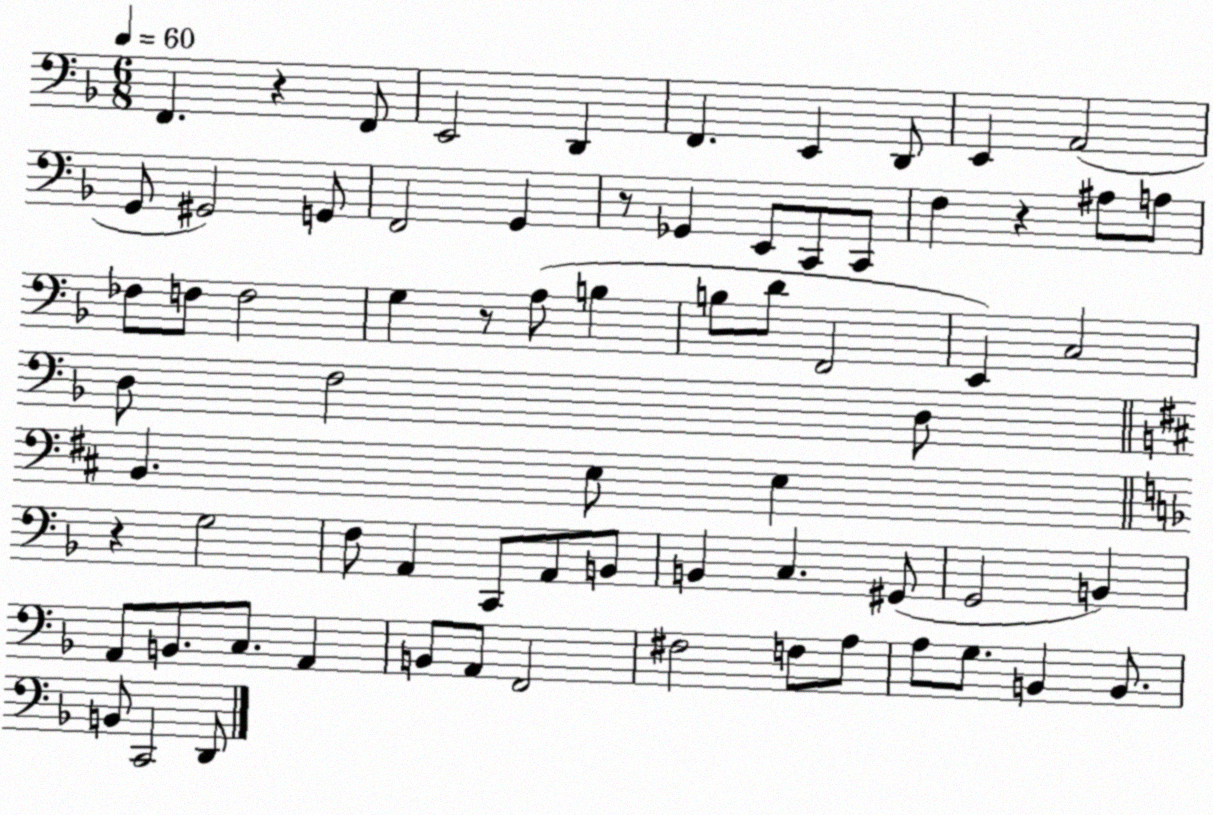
X:1
T:
M:6/8
L:1/8
Q:1/4=60
K:F clef=bass
F,,3 z2 F,, | E,,4 D,,2 | F,,3 E,,2 D,, | E,,2 (A,,4 |
G,, ^G,,4) =G,, | F,,4 G,,2 | z _G,,2 E,, C,, C,, | F,2 z2 ^A, =A, |
_F, =F, =F,4 | G,2 z (A, =B,2 | =B, D F,,4 | E,,2) C,4 |
D, F,4 D, ||
K:D clef=bass
B,,3 E, E,2 ||
K:Dm clef=bass
z2 G,4 | F, A,,2 C,, A,, =B,, | =B,,2 C,3 (^G,, | G,,4 =B,,2) |
A,, =B,,3/2 C,3/2 A,,2 | =B,, A,, F,,4 | ^F,4 =F, A, | A, G,3/2 =B,,2 =B,,3/2 |
=B,, C,,4 D,, |]